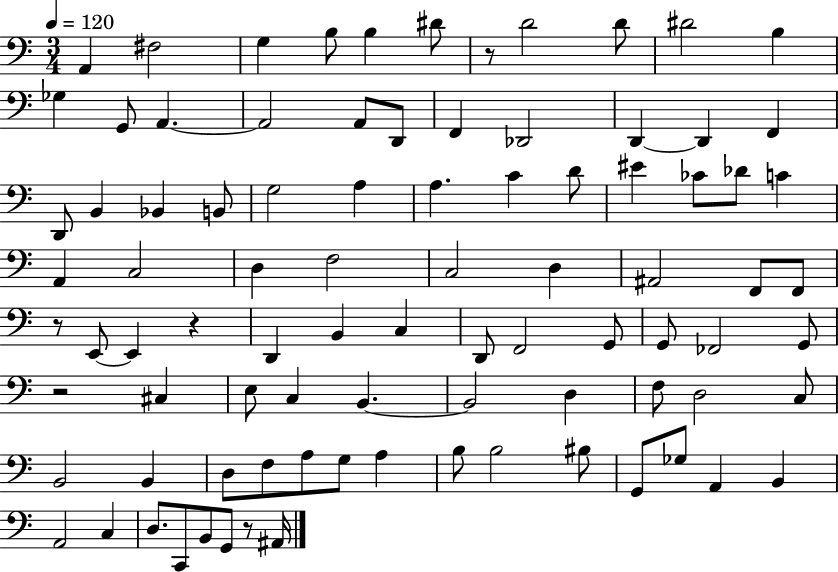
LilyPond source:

{
  \clef bass
  \numericTimeSignature
  \time 3/4
  \key c \major
  \tempo 4 = 120
  a,4 fis2 | g4 b8 b4 dis'8 | r8 d'2 d'8 | dis'2 b4 | \break ges4 g,8 a,4.~ | a,2 a,8 d,8 | f,4 des,2 | d,4~ d,4 f,4 | \break d,8 b,4 bes,4 b,8 | g2 a4 | a4. c'4 d'8 | eis'4 ces'8 des'8 c'4 | \break a,4 c2 | d4 f2 | c2 d4 | ais,2 f,8 f,8 | \break r8 e,8~ e,4 r4 | d,4 b,4 c4 | d,8 f,2 g,8 | g,8 fes,2 g,8 | \break r2 cis4 | e8 c4 b,4.~ | b,2 d4 | f8 d2 c8 | \break b,2 b,4 | d8 f8 a8 g8 a4 | b8 b2 bis8 | g,8 ges8 a,4 b,4 | \break a,2 c4 | d8. c,8 b,8 g,8 r8 ais,16 | \bar "|."
}